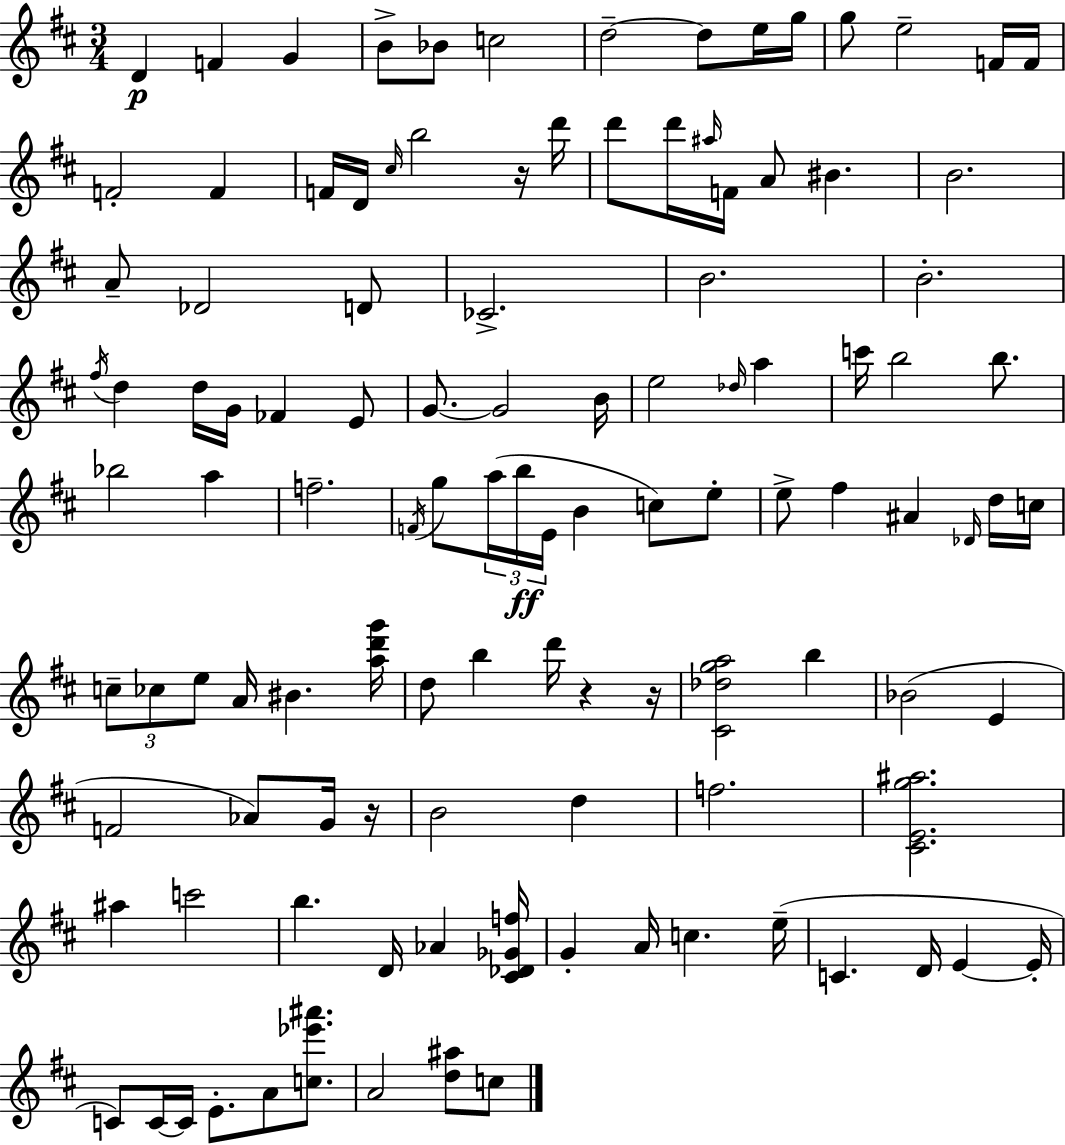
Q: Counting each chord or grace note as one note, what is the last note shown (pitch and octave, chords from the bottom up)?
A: C5